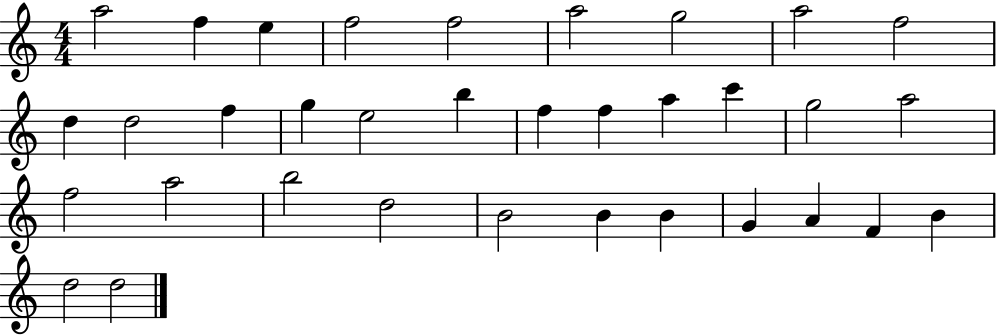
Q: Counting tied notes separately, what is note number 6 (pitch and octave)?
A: A5